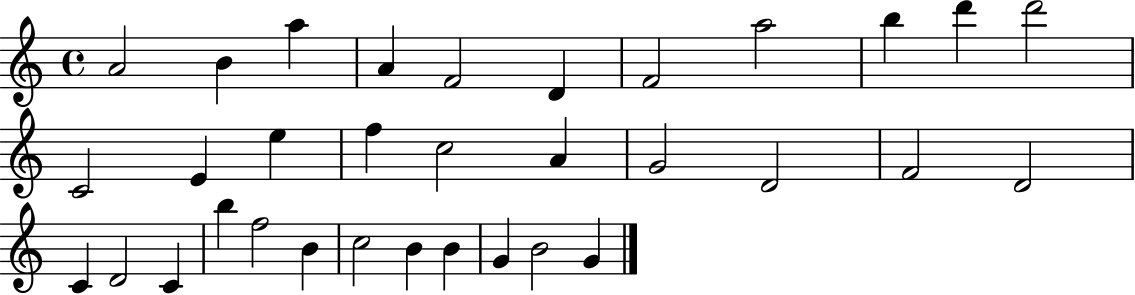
X:1
T:
M:C
L:1/8
K:C
A4 B2 a2 | A2 F4 D2 | F4 a4 | b2 d'2 d'4 |
C4 E2 e2 | f2 c4 A2 | G4 D4 | F4 D4 |
C2 D4 C2 | b2 f4 B2 | c4 B2 B2 | G2 B4 G2 |]